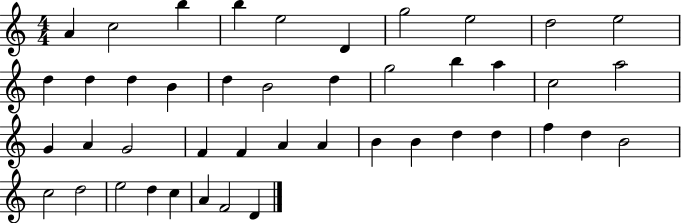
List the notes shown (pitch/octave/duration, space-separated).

A4/q C5/h B5/q B5/q E5/h D4/q G5/h E5/h D5/h E5/h D5/q D5/q D5/q B4/q D5/q B4/h D5/q G5/h B5/q A5/q C5/h A5/h G4/q A4/q G4/h F4/q F4/q A4/q A4/q B4/q B4/q D5/q D5/q F5/q D5/q B4/h C5/h D5/h E5/h D5/q C5/q A4/q F4/h D4/q